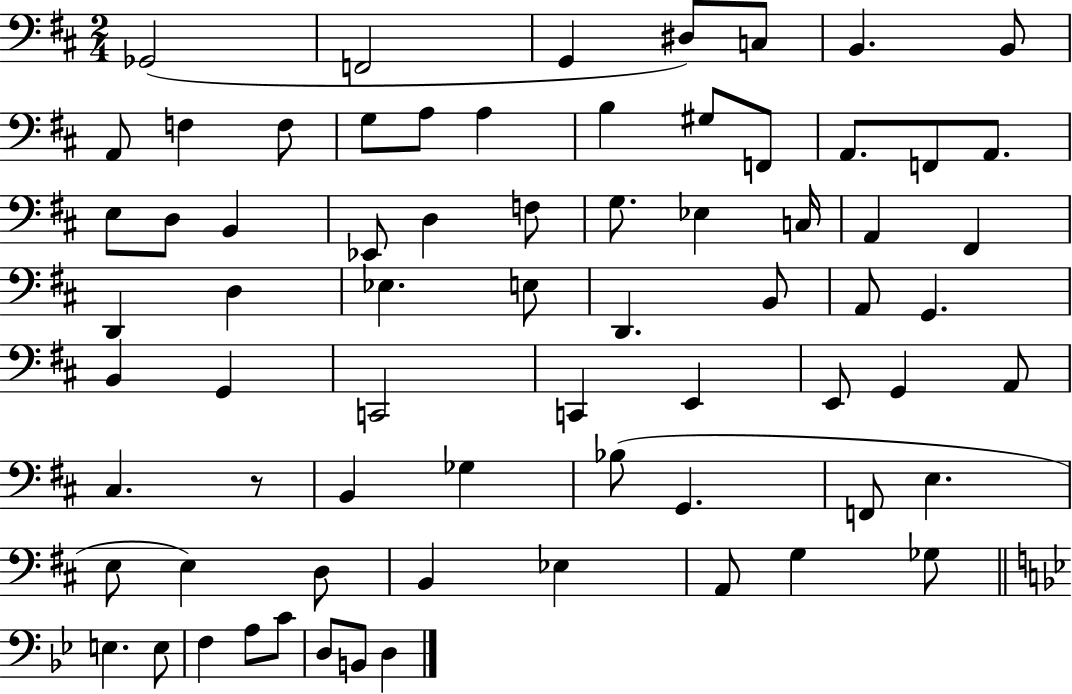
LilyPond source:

{
  \clef bass
  \numericTimeSignature
  \time 2/4
  \key d \major
  ges,2( | f,2 | g,4 dis8) c8 | b,4. b,8 | \break a,8 f4 f8 | g8 a8 a4 | b4 gis8 f,8 | a,8. f,8 a,8. | \break e8 d8 b,4 | ees,8 d4 f8 | g8. ees4 c16 | a,4 fis,4 | \break d,4 d4 | ees4. e8 | d,4. b,8 | a,8 g,4. | \break b,4 g,4 | c,2 | c,4 e,4 | e,8 g,4 a,8 | \break cis4. r8 | b,4 ges4 | bes8( g,4. | f,8 e4. | \break e8 e4) d8 | b,4 ees4 | a,8 g4 ges8 | \bar "||" \break \key g \minor e4. e8 | f4 a8 c'8 | d8 b,8 d4 | \bar "|."
}